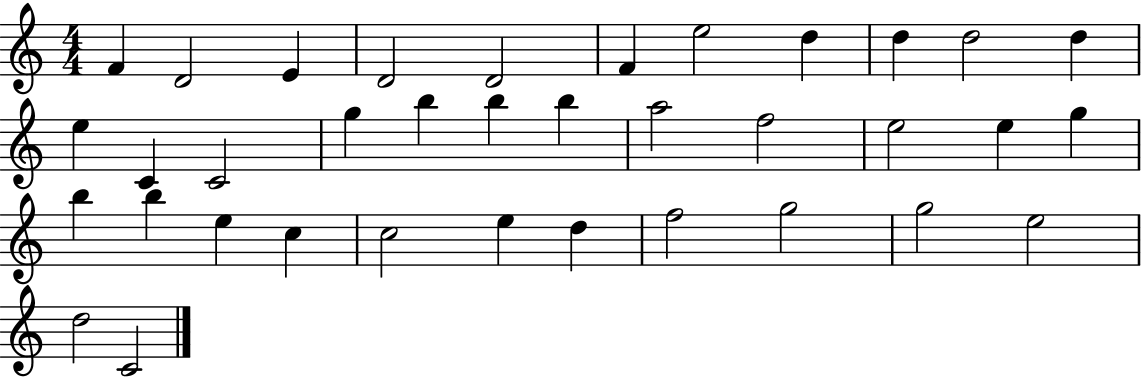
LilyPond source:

{
  \clef treble
  \numericTimeSignature
  \time 4/4
  \key c \major
  f'4 d'2 e'4 | d'2 d'2 | f'4 e''2 d''4 | d''4 d''2 d''4 | \break e''4 c'4 c'2 | g''4 b''4 b''4 b''4 | a''2 f''2 | e''2 e''4 g''4 | \break b''4 b''4 e''4 c''4 | c''2 e''4 d''4 | f''2 g''2 | g''2 e''2 | \break d''2 c'2 | \bar "|."
}